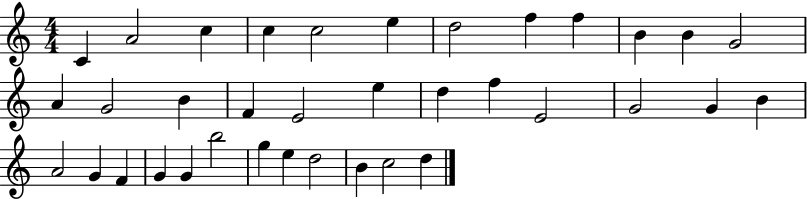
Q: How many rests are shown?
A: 0